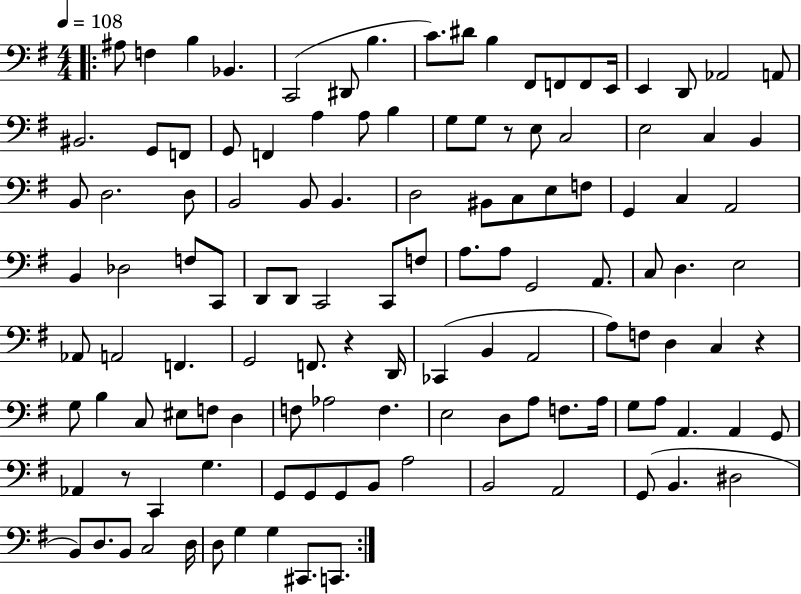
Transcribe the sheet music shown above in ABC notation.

X:1
T:
M:4/4
L:1/8
Q:1/4=108
K:G clef=bass
|: ^A, =F,2 B,2 _B,,3 | (C,,4 ^D,, B,3 | C3/2) ^D B,2 F,, =F,, =F,, E,,/2 | E,,2 D,, _A,,4 =A,, |
^B,,6 G,, =F,, | G,, =F,,2 A,2 A, B,2 | G, G, z E, C,4 | E,4 C,2 B,,2 |
B,, D,6 D, | B,,4 B,, B,,3 | D,4 ^B,, C, E, =F, | G,,2 C,2 A,,4 |
B,,2 _D,4 =F, C,, | D,, D,, C,,4 C,, =F, | A,3/2 A, G,,4 A,,3/2 | C, D,3 E,4 |
_A,, =A,,4 =F,,3 | G,,4 =F,,3/2 z2 D,,/2 | (_C,,2 B,,2 A,,4 | A,) =F, D,2 C,2 z2 |
G, B,2 C, ^E, =F, D,2 | =F, _A,4 =F,3 | E,4 D, A, =F,3/2 A,/2 | G, A, A,,3 A,,2 G,, |
_A,,2 z C,,2 G,3 | G,, G,, G,, B,, A,4 | B,,4 A,,4 | (G,, B,,3 ^D,4 |
B,,) D,3/2 B,, C,4 D,/2 | D, G,2 G,2 ^C,,3/2 =C,,3/2 :|